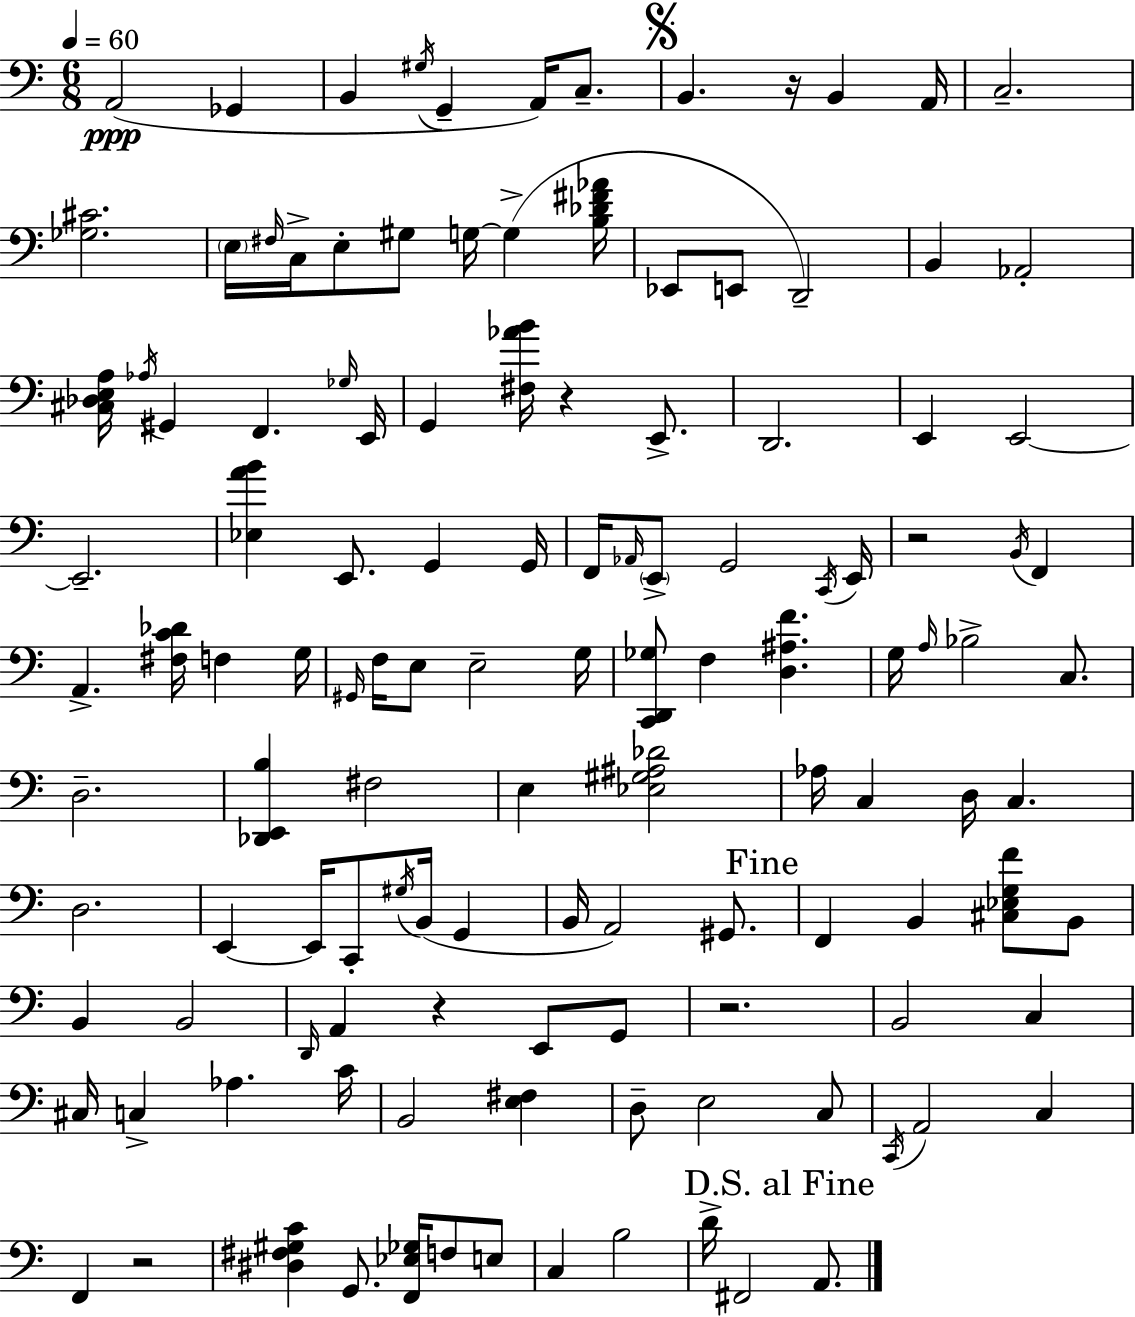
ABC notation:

X:1
T:
M:6/8
L:1/8
Q:1/4=60
K:C clef=bass
(!ppp!A,,4 _G,,2 | B,,2 {/^G,/2} !tenuto!=G,,2 A,,/2) !tenuto!C,3/2 !segno!| B,,3 z/2 B,,2 A,,/2 | !tenuto!C,6 |
[_G,^C]6 | E,/2 {^F,/2} !accent!C,/2 .E, ^G, =G,/2- (!accent!=G,2 [B,_D^F_A]/2 | _E,, =E,, !tenuto!D,,4) | B,,2 ._A,,4 |
[^C,_D,E,A,]/2 {/_A,/2} ^G,,2 F,,3 {_G,/2} E,,/2 | G,,2 [^F,_AB]/2 z2 !accent!E,,3/2 | D,,6 | E,,2 E,,4- |
!tenuto!E,,6 | [_E,AB]2 =E,,3/2 G,,2 G,,/2 | F,,/2 {_A,,/2} !accent!E,, G,,4 {/C,,/2} E,,/2 | z4 {/B,,/2} F,,2 |
!accent!A,,3 [^F,C_D]/2 =F,2 G,/2 | {^G,,/2} F,/2 E, !tenuto!E,4 =G,/2 | [C,,D,,_G,] F,2 [D,^A,F]3 | G,/2 {A,/2} !accent!_B,4 C,3/2 |
!tenuto!D,6 | [_D,,E,,B,]2 ^F,4 | E,2 [_E,^G,^A,_D]4 | _A,/2 C,2 D,/2 C,3 |
D,6 | E,,2- E,,/2 .C,, {/^G,/2} (B,,/2 =G,,2 | B,,/2 A,,4) ^G,,3/2 "^Fine"| F,,2 B,,2 [^C,_E,G,F] B,, |
B,,2 B,,4 | {D,,/2} A,,2 z2 E,, G,, | z6 | B,,4 C,2 |
^C,/2 !accent!=C,2 _A,3 =C/2 | B,,4 [E,^F,]2 | !tenuto!D, E,4 C, | {/C,,/2} A,,4 C,2 |
F,,2 z4 | [^D,^F,^G,C]2 =G,,3/2 [=F,,_E,_G,]/2 =F, =E, | C,2 B,4 | !accent!D/2 ^F,,4 A,,3/2 "^D.S. al Fine"|]